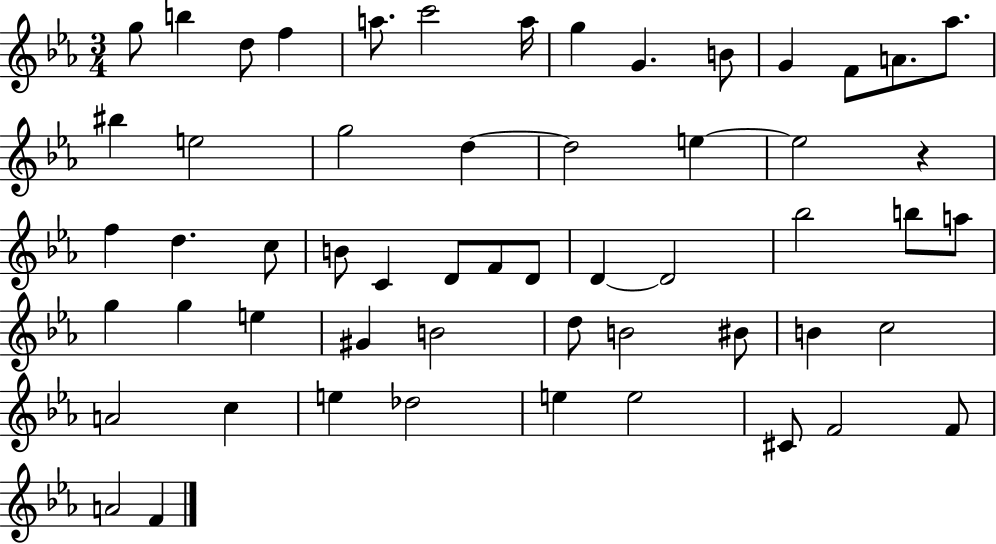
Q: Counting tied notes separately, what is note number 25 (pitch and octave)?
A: B4